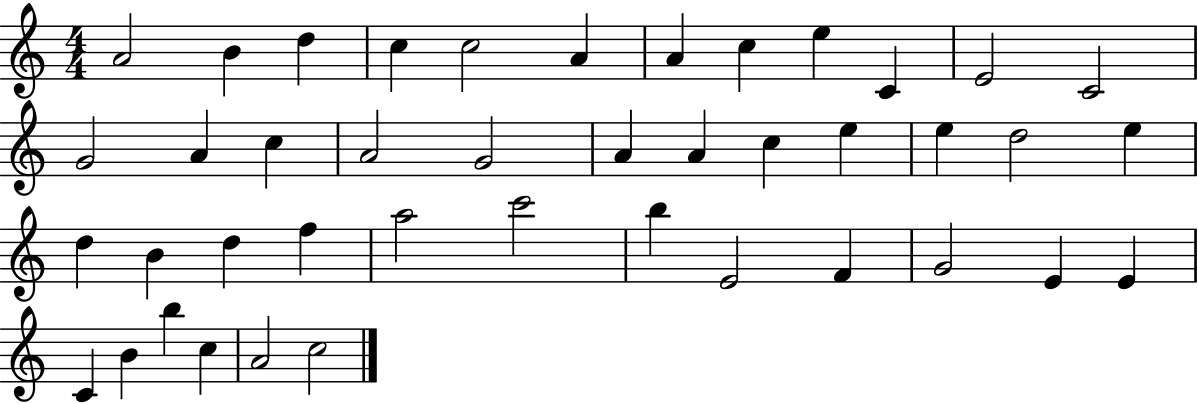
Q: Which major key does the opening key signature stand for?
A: C major